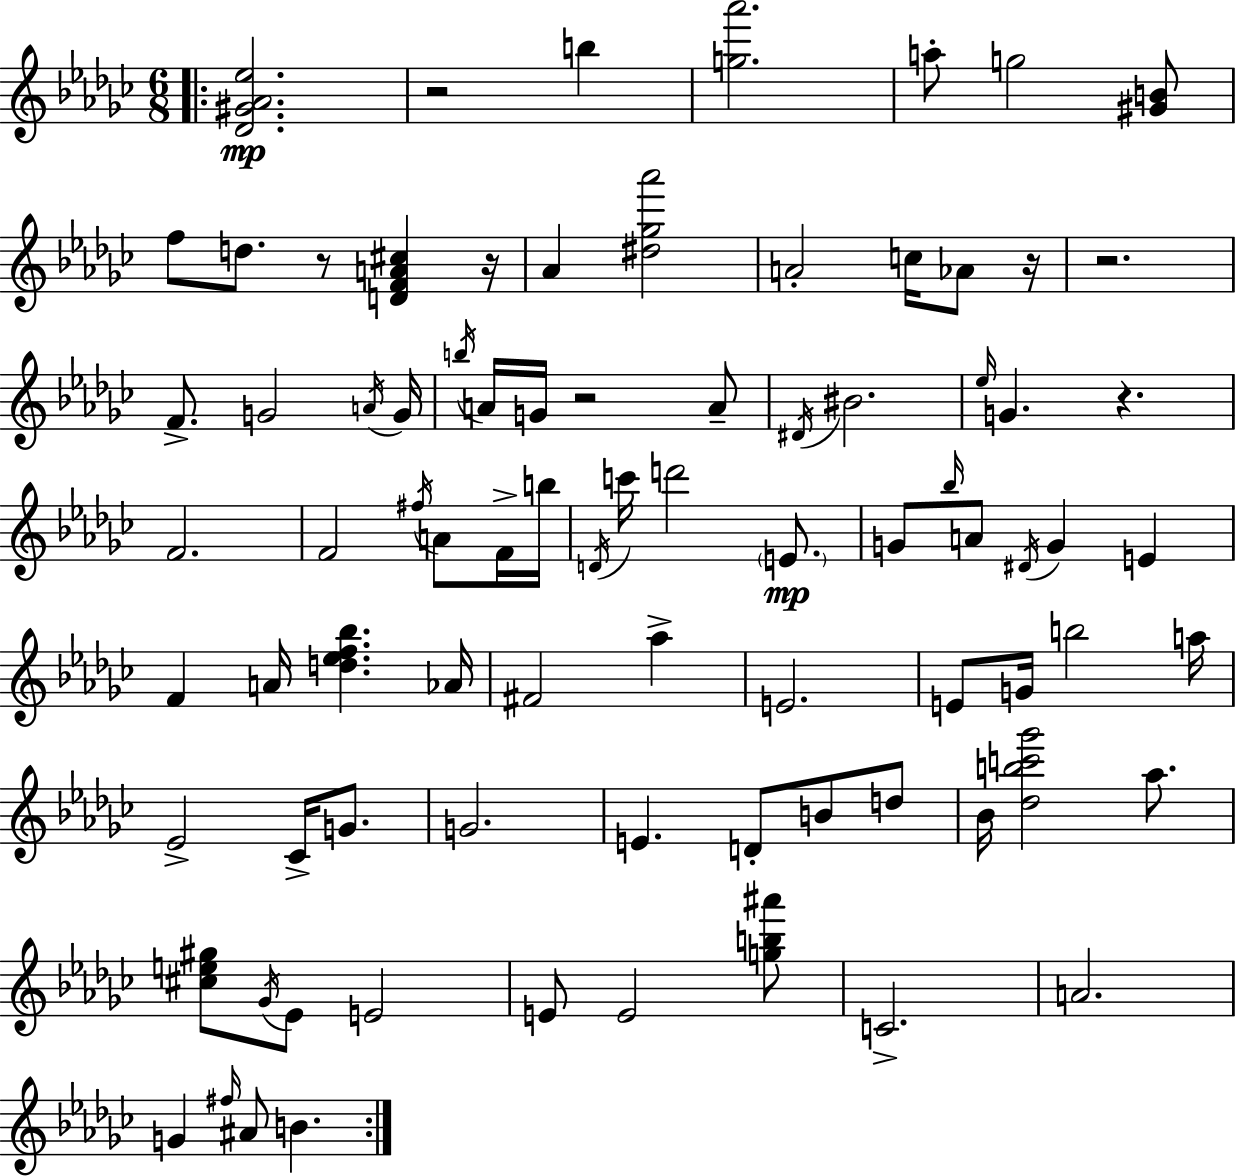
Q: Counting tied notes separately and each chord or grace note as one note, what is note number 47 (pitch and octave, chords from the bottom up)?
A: F#4